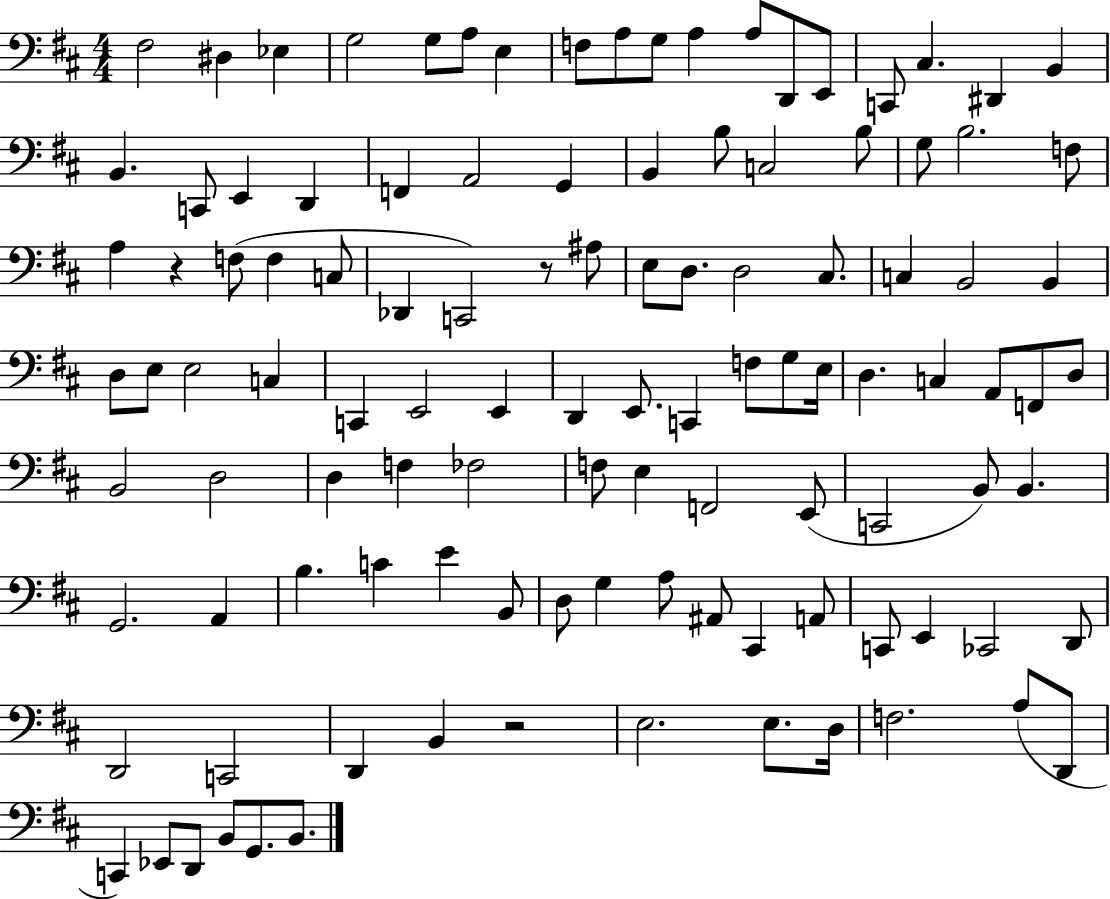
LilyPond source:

{
  \clef bass
  \numericTimeSignature
  \time 4/4
  \key d \major
  fis2 dis4 ees4 | g2 g8 a8 e4 | f8 a8 g8 a4 a8 d,8 e,8 | c,8 cis4. dis,4 b,4 | \break b,4. c,8 e,4 d,4 | f,4 a,2 g,4 | b,4 b8 c2 b8 | g8 b2. f8 | \break a4 r4 f8( f4 c8 | des,4 c,2) r8 ais8 | e8 d8. d2 cis8. | c4 b,2 b,4 | \break d8 e8 e2 c4 | c,4 e,2 e,4 | d,4 e,8. c,4 f8 g8 e16 | d4. c4 a,8 f,8 d8 | \break b,2 d2 | d4 f4 fes2 | f8 e4 f,2 e,8( | c,2 b,8) b,4. | \break g,2. a,4 | b4. c'4 e'4 b,8 | d8 g4 a8 ais,8 cis,4 a,8 | c,8 e,4 ces,2 d,8 | \break d,2 c,2 | d,4 b,4 r2 | e2. e8. d16 | f2. a8( d,8 | \break c,4) ees,8 d,8 b,8 g,8. b,8. | \bar "|."
}